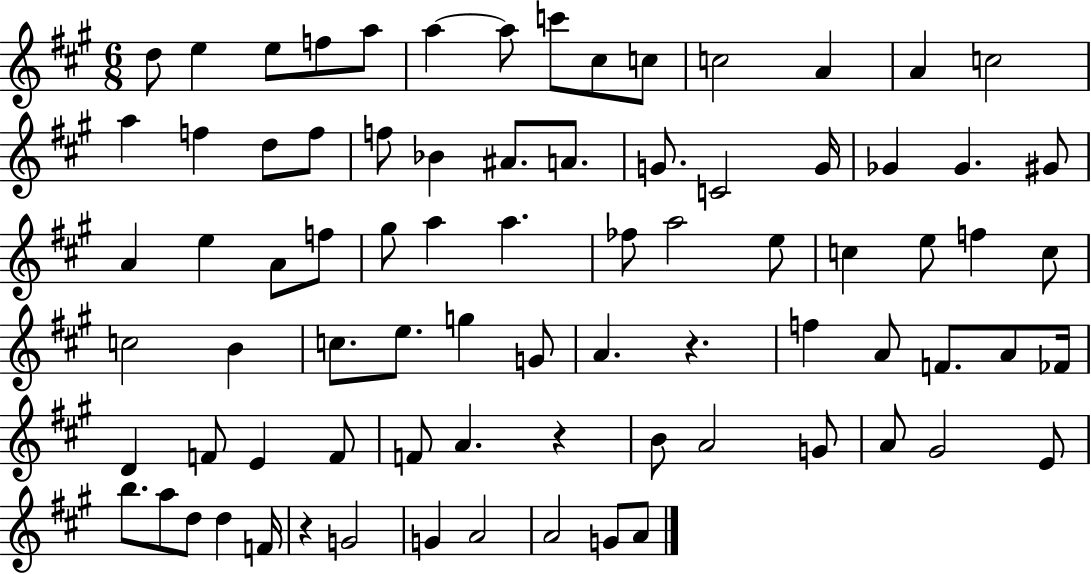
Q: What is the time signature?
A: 6/8